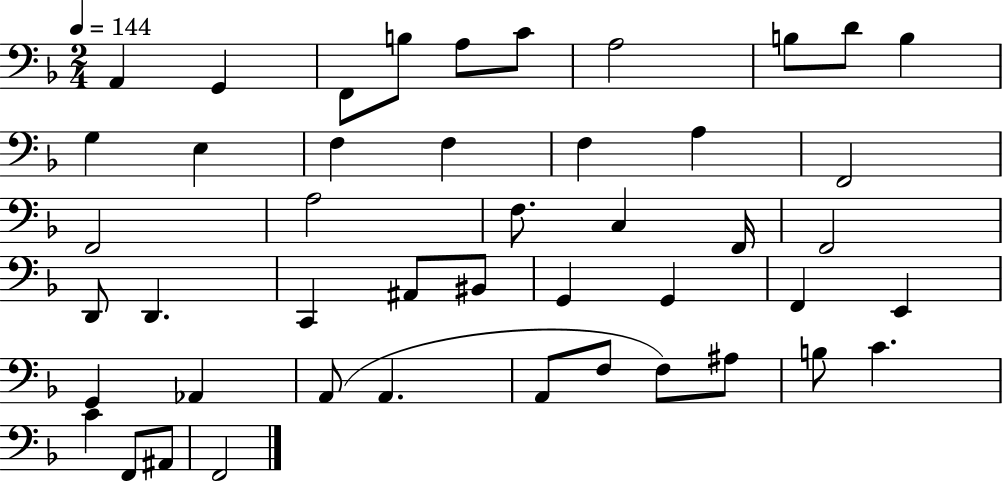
A2/q G2/q F2/e B3/e A3/e C4/e A3/h B3/e D4/e B3/q G3/q E3/q F3/q F3/q F3/q A3/q F2/h F2/h A3/h F3/e. C3/q F2/s F2/h D2/e D2/q. C2/q A#2/e B#2/e G2/q G2/q F2/q E2/q G2/q Ab2/q A2/e A2/q. A2/e F3/e F3/e A#3/e B3/e C4/q. C4/q F2/e A#2/e F2/h